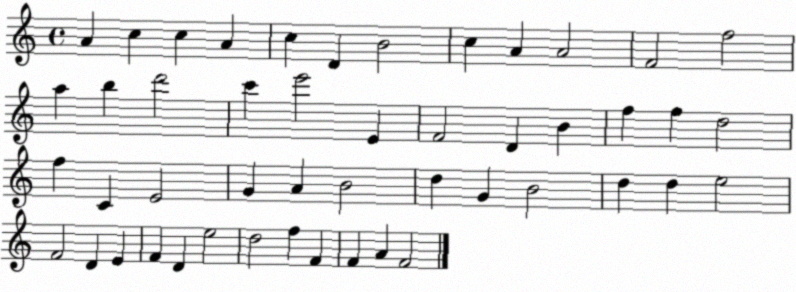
X:1
T:
M:C
L:1/8
K:C
A2 c2 c2 A2 | c2 D2 B4 | c2 A2 A4 | F4 f4 |
a2 b2 d'4 | c'2 e'4 E2 | F4 D2 B2 | f2 f2 d4 |
f2 C2 E4 | G2 A2 B4 | d2 G2 B4 | d2 d2 e4 |
F4 D2 E2 | F2 D2 e4 | d4 f2 F2 | F2 A2 F4 |]